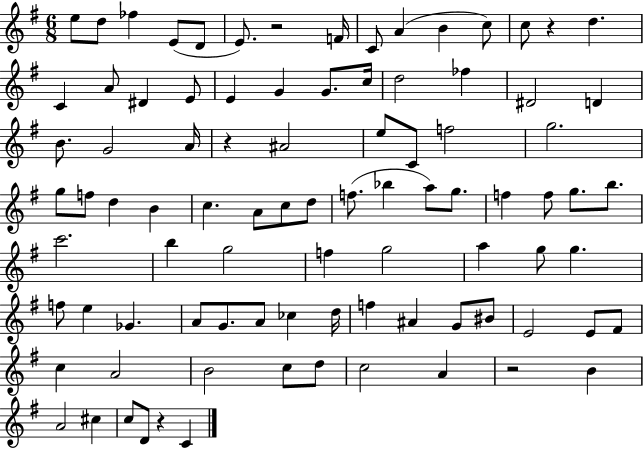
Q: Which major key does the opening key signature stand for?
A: G major